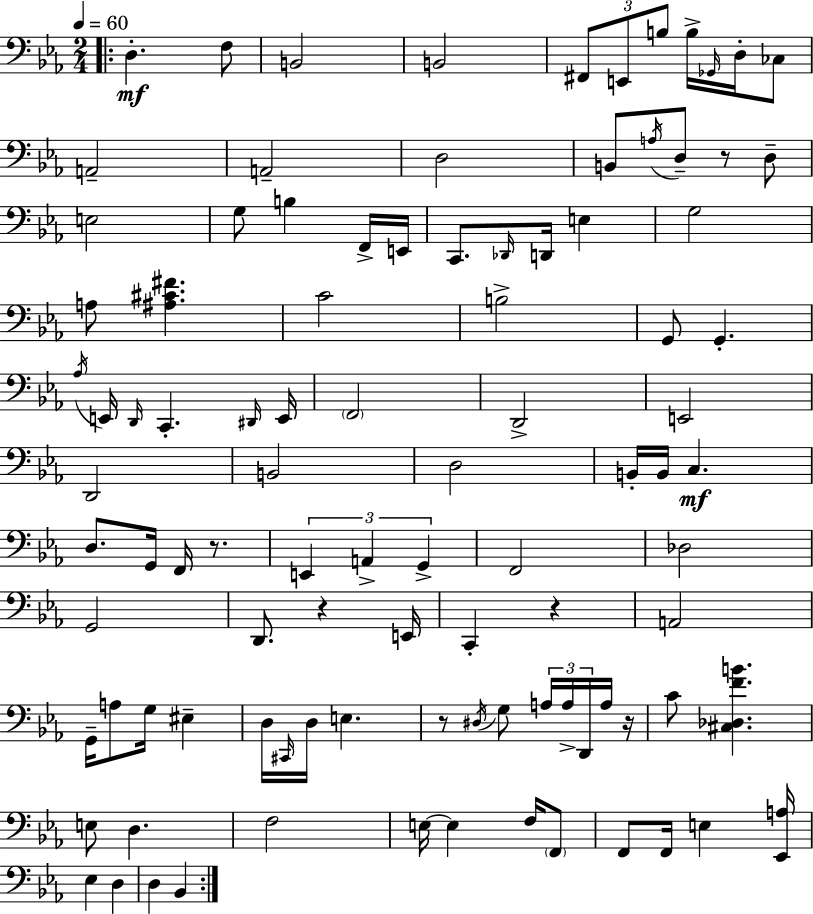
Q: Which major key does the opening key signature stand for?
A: Eb major